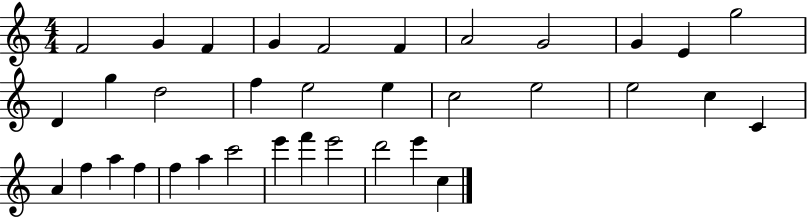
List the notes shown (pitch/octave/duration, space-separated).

F4/h G4/q F4/q G4/q F4/h F4/q A4/h G4/h G4/q E4/q G5/h D4/q G5/q D5/h F5/q E5/h E5/q C5/h E5/h E5/h C5/q C4/q A4/q F5/q A5/q F5/q F5/q A5/q C6/h E6/q F6/q E6/h D6/h E6/q C5/q